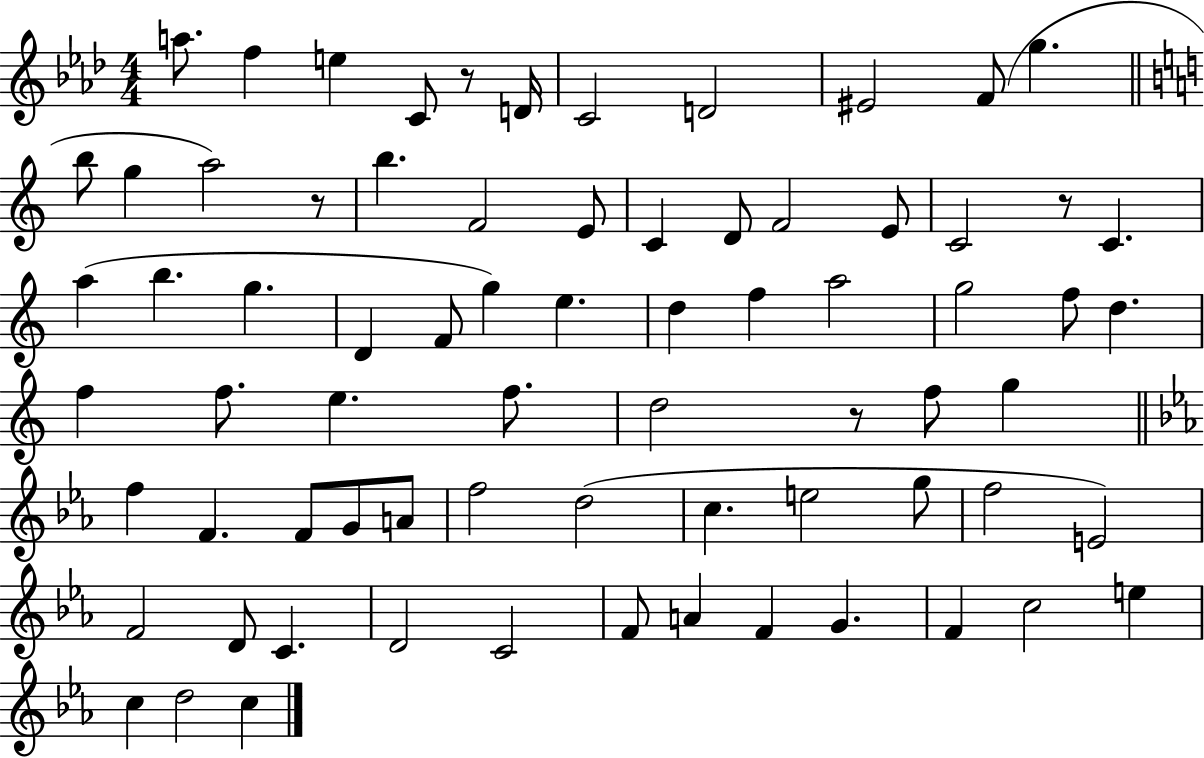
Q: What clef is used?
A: treble